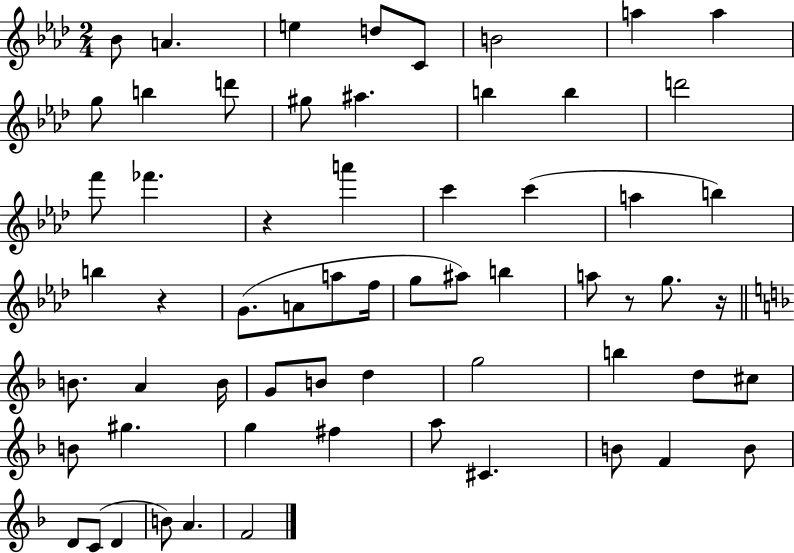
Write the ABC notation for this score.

X:1
T:
M:2/4
L:1/8
K:Ab
B =A3 | =e2 =d C | =B4 | =a2 =a2 |
g =b2 =d' | ^g ^a3 | =b2 =b2 | =d'4 |
f' _f'3 | z2 =a'2 | c'2 (c'2 | =a2 =b2) |
=b2 z2 | (G3/2 =A =a f/2 | g ^a) =b2 | =a z g3/2 z/2 ||
K:F
=B3/2 A2 =B/2 | G =B d2 | g4 | =b2 d ^c |
=B ^g3 | g2 ^f2 | a ^C3 | =B F2 =B |
D (C D2 | =B) A3 | F4 |]